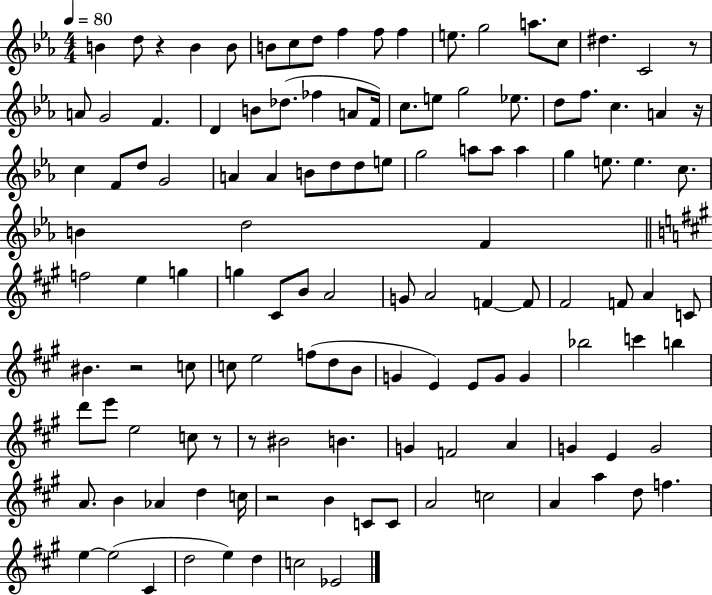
{
  \clef treble
  \numericTimeSignature
  \time 4/4
  \key ees \major
  \tempo 4 = 80
  b'4 d''8 r4 b'4 b'8 | b'8 c''8 d''8 f''4 f''8 f''4 | e''8. g''2 a''8. c''8 | dis''4. c'2 r8 | \break a'8 g'2 f'4. | d'4 b'8 des''8.( fes''4 a'8 f'16) | c''8. e''8 g''2 ees''8. | d''8 f''8. c''4. a'4 r16 | \break c''4 f'8 d''8 g'2 | a'4 a'4 b'8 d''8 d''8 e''8 | g''2 a''8 a''8 a''4 | g''4 e''8. e''4. c''8. | \break b'4 d''2 f'4 | \bar "||" \break \key a \major f''2 e''4 g''4 | g''4 cis'8 b'8 a'2 | g'8 a'2 f'4~ f'8 | fis'2 f'8 a'4 c'8 | \break bis'4. r2 c''8 | c''8 e''2 f''8( d''8 b'8 | g'4 e'4) e'8 g'8 g'4 | bes''2 c'''4 b''4 | \break d'''8 e'''8 e''2 c''8 r8 | r8 bis'2 b'4. | g'4 f'2 a'4 | g'4 e'4 g'2 | \break a'8. b'4 aes'4 d''4 c''16 | r2 b'4 c'8 c'8 | a'2 c''2 | a'4 a''4 d''8 f''4. | \break e''4~ e''2( cis'4 | d''2 e''4) d''4 | c''2 ees'2 | \bar "|."
}